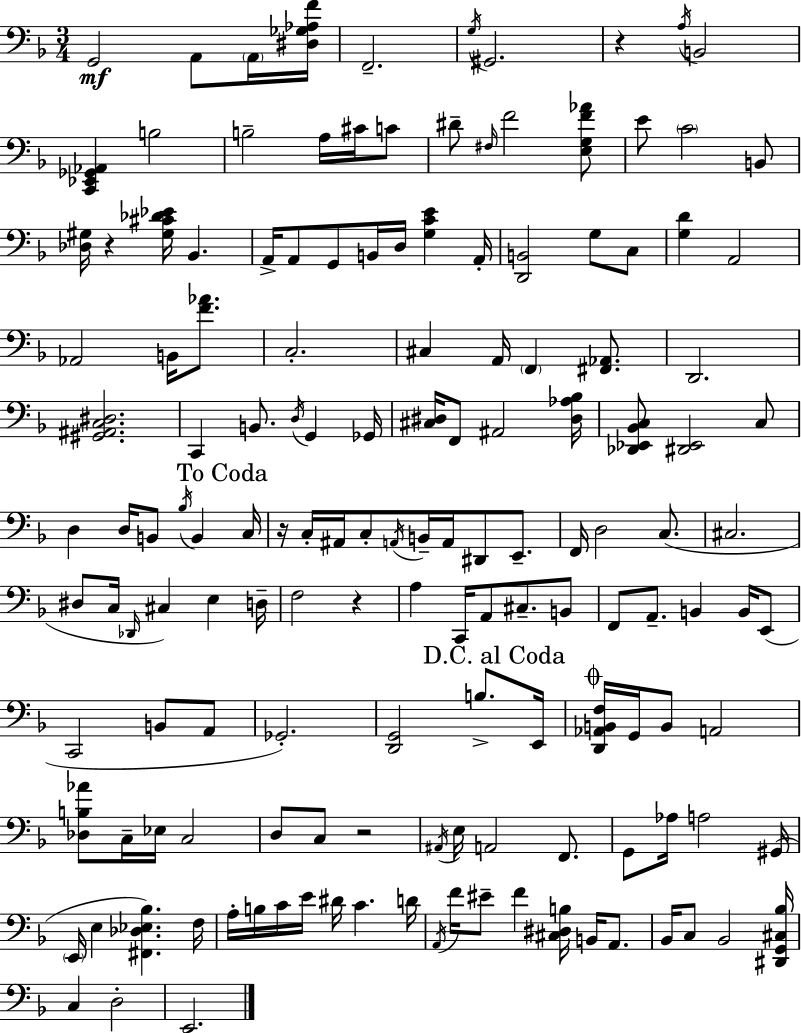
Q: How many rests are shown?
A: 5